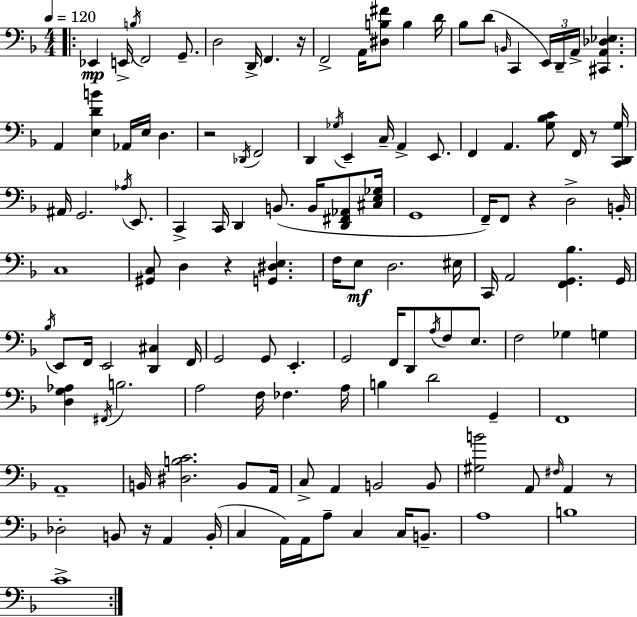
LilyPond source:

{
  \clef bass
  \numericTimeSignature
  \time 4/4
  \key f \major
  \tempo 4 = 120
  \repeat volta 2 { \bar ".|:" ees,4\mp e,16-> \acciaccatura { b16 } f,2 g,8.-- | d2 d,16-> f,4. r16 | f,2-> a,16 <dis b fis'>8 b4 d'16 | bes8 d'8( \grace { b,16 } c,4 \tuplet 3/2 { e,16) d,16-- a,16-> } <cis, a, des ees>4. | \break a,4 <e d' b'>4 aes,16 e16 d4. | r2 \acciaccatura { des,16 } f,2 | d,4 \acciaccatura { ges16 } e,4-- c16-- a,4-> e,8. | f,4 a,4. <g bes c'>8 f,16 r8 <c, d, g>16 | \break ais,16 g,2. \acciaccatura { aes16 } e,8. | c,4-> c,16 d,4 b,8.( b,16 <d, fis, aes,>8 <cis e ges>16 | g,1 | f,16--) f,8 r4 d2-> b,16-. | \break c1 | <gis, c>8 d4 r4 <g, dis e>4. | f16 e8\mf d2. eis16 | c,16 a,2 <f, g, bes>4. g,16 | \break \acciaccatura { bes16 } e,8 f,16 e,2 <d, cis>4 f,16 | g,2 g,8 e,4.-. | g,2 f,16 d,8 \acciaccatura { a16 } f8 e8. | f2 ges4 g4 | \break <d g aes>4 \acciaccatura { fis,16 } b2. | a2 f16 fes4. a16 | b4 d'2 g,4-- | f,1 | \break a,1-- | b,16 <dis b c'>2. b,8 a,16 | c8-> a,4 b,2 b,8 | <gis b'>2 a,8 \grace { fis16 } a,4 r8 | \break des2-. b,8 r16 a,4 b,16-.( | c4 a,16) a,16 a8-- c4 c16 b,8.-- | a1 | b1 | \break c'1-> | }
}